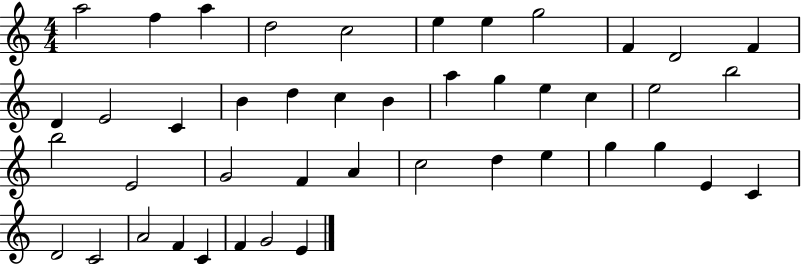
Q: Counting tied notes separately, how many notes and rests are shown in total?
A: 44